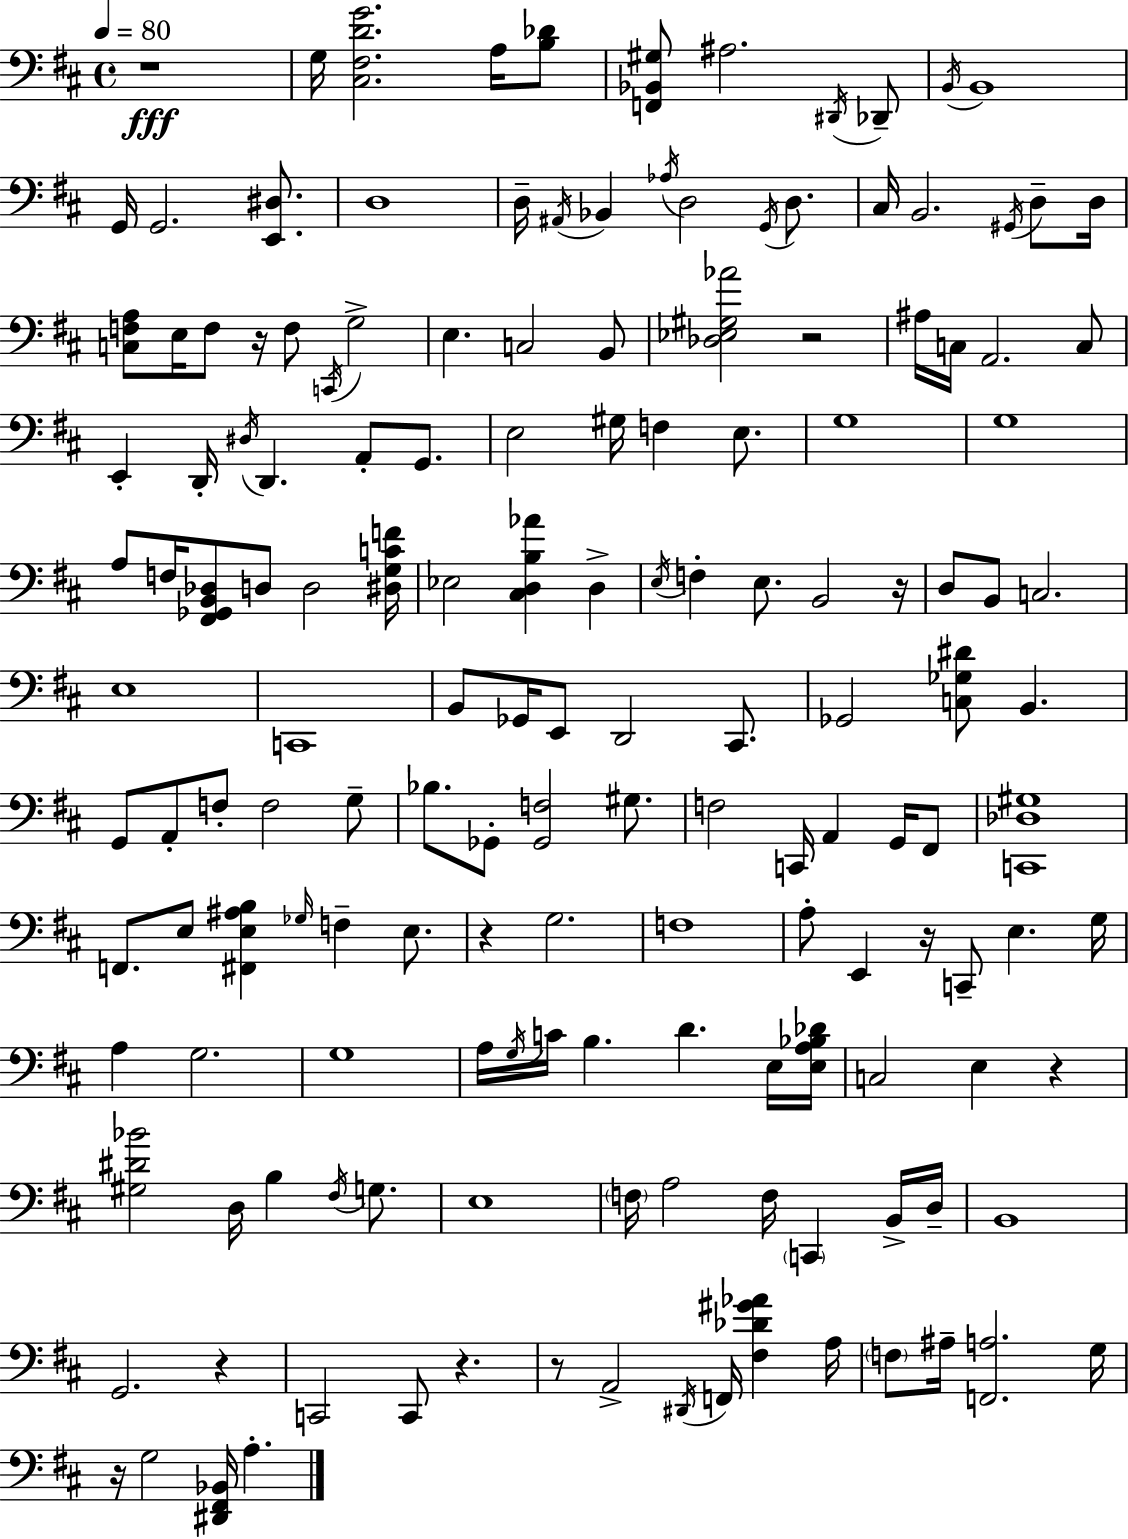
{
  \clef bass
  \time 4/4
  \defaultTimeSignature
  \key d \major
  \tempo 4 = 80
  r1\fff | g16 <cis fis d' g'>2. a16 <b des'>8 | <f, bes, gis>8 ais2. \acciaccatura { dis,16 } des,8-- | \acciaccatura { b,16 } b,1 | \break g,16 g,2. <e, dis>8. | d1 | d16-- \acciaccatura { ais,16 } bes,4 \acciaccatura { aes16 } d2 \acciaccatura { g,16 } d8. | cis16 b,2. \acciaccatura { gis,16 } d8-- d16 | \break <c f a>8 e16 f8 r16 f8 \acciaccatura { c,16 } g2-> | e4. c2 b,8 | <des ees gis aes'>2 r2 | ais16 c16 a,2. c8 | \break e,4-. d,16-. \acciaccatura { dis16 } d,4. a,8-. g,8. | e2 gis16 f4 e8. | g1 | g1 | \break a8 f16 <fis, ges, b, des>8 d8 d2 <dis g c' f'>16 | ees2 <cis d b aes'>4 d4-> | \acciaccatura { e16 } f4-. e8. b,2 r16 | d8 b,8 c2. | \break e1 | c,1 | b,8 ges,16 e,8 d,2 cis,8. | ges,2 <c ges dis'>8 b,4. | \break g,8 a,8-. f8-. f2 g8-- | bes8. ges,8-. <ges, f>2 gis8. | f2 c,16 a,4 g,16 fis,8 | <c, des gis>1 | \break f,8. e8 <fis, e ais b>4 \grace { ges16 } f4-- e8. | r4 g2. | f1 | a8-. e,4 r16 c,8-- e4. g16 | \break a4 g2. | g1 | a16 \acciaccatura { g16 } c'16 b4. d'4. e16 <e a bes des'>16 | c2 e4 r4 | \break <gis dis' bes'>2 d16 b4 \acciaccatura { fis16 } g8. | e1 | \parenthesize f16 a2 f16 \parenthesize c,4 b,16-> d16-- | b,1 | \break g,2. r4 | c,2 c,8 r4. | r8 a,2-> \acciaccatura { dis,16 } f,16 <fis des' gis' aes'>4 a16 | \parenthesize f8 ais16-- <f, a>2. g16 | \break r16 g2 <dis, fis, bes,>16 a4.-. | \bar "|."
}